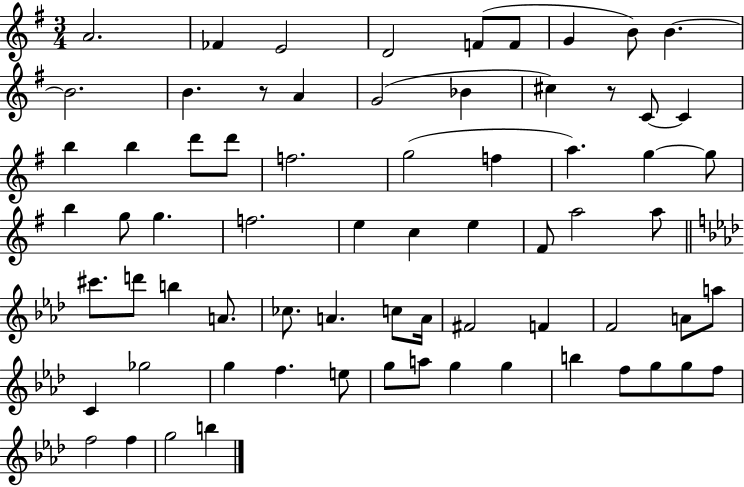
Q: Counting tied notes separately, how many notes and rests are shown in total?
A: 70